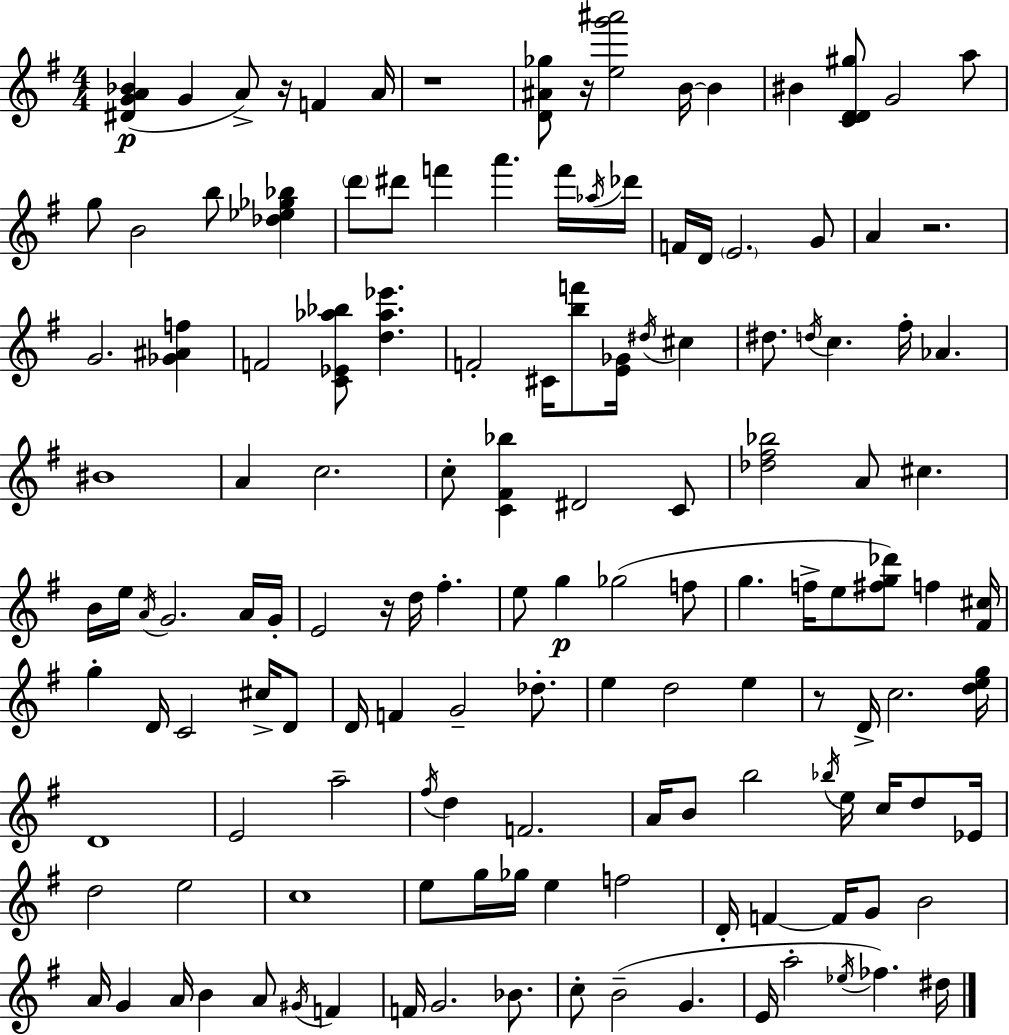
{
  \clef treble
  \numericTimeSignature
  \time 4/4
  \key g \major
  <dis' g' a' bes'>4(\p g'4 a'8->) r16 f'4 a'16 | r1 | <d' ais' ges''>8 r16 <e'' g''' ais'''>2 b'16~ b'4 | bis'4 <c' d' d' gis''>8 g'2 a''8 | \break g''8 b'2 b''8 <des'' ees'' ges'' bes''>4 | \parenthesize d'''8 dis'''8 f'''4 a'''4. f'''16 \acciaccatura { aes''16 } des'''16 | f'16 d'16 \parenthesize e'2. g'8 | a'4 r2. | \break g'2. <ges' ais' f''>4 | f'2 <c' ees' aes'' bes''>8 <d'' aes'' ees'''>4. | f'2-. cis'16 <b'' f'''>8 <e' ges'>16 \acciaccatura { dis''16 } cis''4 | dis''8. \acciaccatura { d''16 } c''4. fis''16-. aes'4. | \break bis'1 | a'4 c''2. | c''8-. <c' fis' bes''>4 dis'2 c'8 | <des'' fis'' bes''>2 a'8 cis''4. | \break b'16 e''16 \acciaccatura { a'16 } g'2. a'16 g'16-. | e'2 r16 d''16 fis''4.-. | e''8 g''4\p ges''2( f''8 | g''4. f''16-> e''8 <fis'' g'' des'''>8) f''4 <fis' cis''>16 | \break g''4-. d'16 c'2 cis''16-> d'8 | d'16 f'4 g'2-- des''8.-. | e''4 d''2 e''4 | r8 d'16-> c''2. <d'' e'' g''>16 | \break d'1 | e'2 a''2-- | \acciaccatura { fis''16 } d''4 f'2. | a'16 b'8 b''2 \acciaccatura { bes''16 } e''16 c''16 d''8 ees'16 | \break d''2 e''2 | c''1 | e''8 g''16 ges''16 e''4 f''2 | d'16-. f'4~ f'16 g'8 b'2 | \break a'16 g'4 a'16 b'4 a'8 \acciaccatura { gis'16 } f'4 | f'16 g'2. bes'8. | c''8-. b'2--( g'4. | e'16 a''2-. \acciaccatura { ees''16 } fes''4.) dis''16 | \break \bar "|."
}